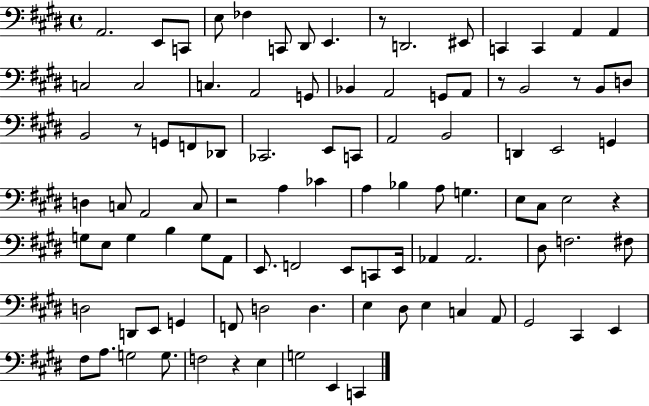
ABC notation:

X:1
T:
M:C
L:1/8
K:E clef=bass
A,,6 E,, =C,, | E, _F,2 =C,, D,, E,,3 | z =D,,6 ^E,, | =C,,2 =C,,2 A,,2 A,,2 |
=C,4 =C,4 | =C,3 A,,4 =G,, | _B,,2 A,,4 =G,, A,, | z B,,4 z B,, =D, |
B,,4 z =G,, =F,, _D,, | _C,,6 E,, =C,, | A,,4 B,,4 | =D,,2 E,,4 =G,,2 |
=D,2 =C, A,,4 =C, | z4 A,2 _C2 | A,2 _B,2 A, =G,3 | E, C, E,4 z2 |
=G, E, =G,2 B,2 =G, A,, | E,,3/2 =F,,4 E,, =C,, E,,/2 | _A,,2 _A,,6 | D, =F,6 ^F, |
=D,4 =D,, E,, =G,,2 | =F,, =D,4 =D,3 | E,2 D, E,2 =C,2 A,, | G,,4 C,,2 E,,2 |
F, A,3/2 =G,4 =G,3/2 | =F,4 z2 E,2 | =G,4 E,,2 =C,,2 |]